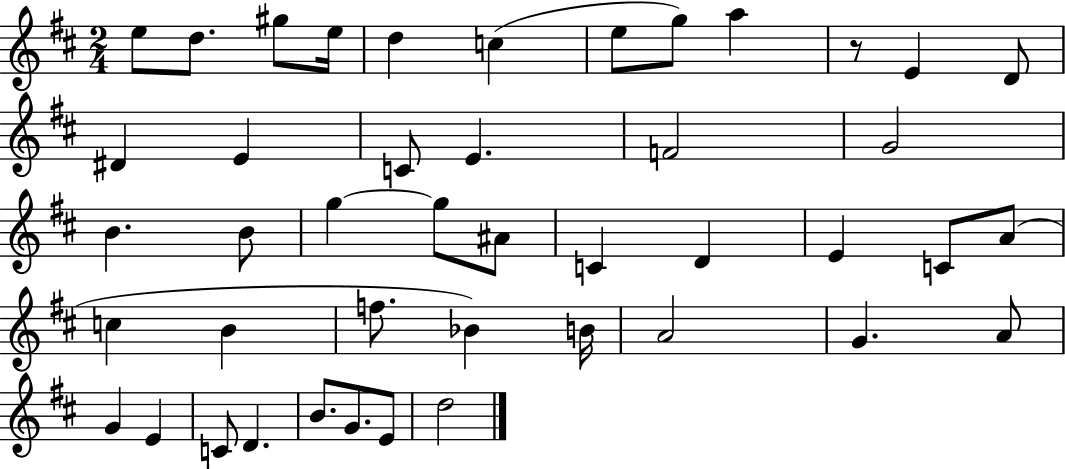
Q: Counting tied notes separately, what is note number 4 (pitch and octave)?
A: E5